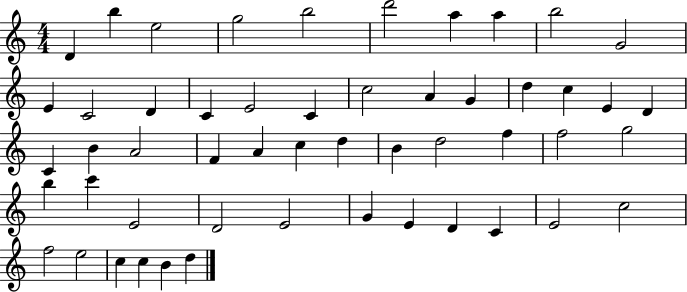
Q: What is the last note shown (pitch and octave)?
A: D5